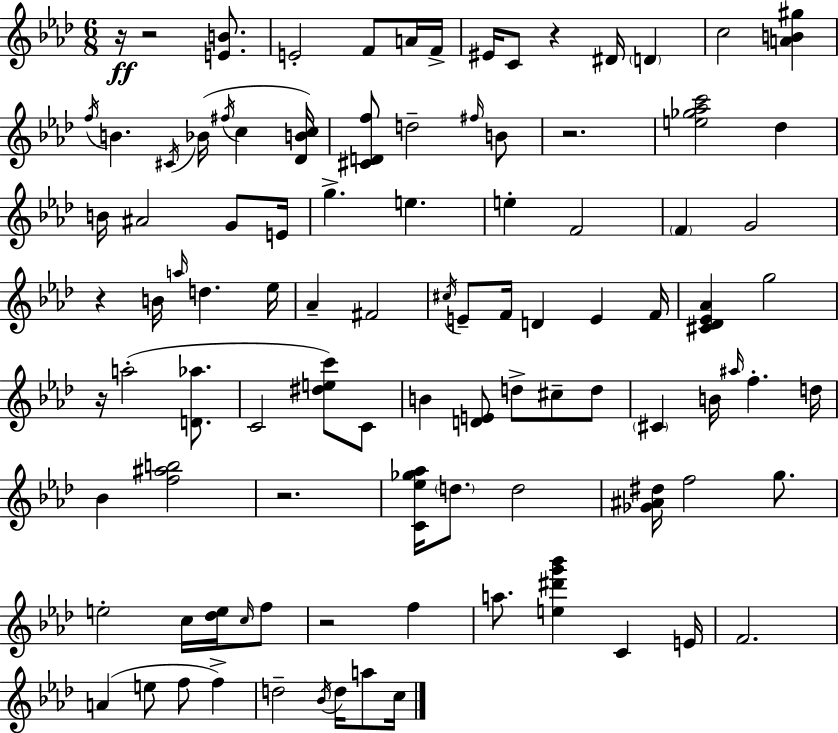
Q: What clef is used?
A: treble